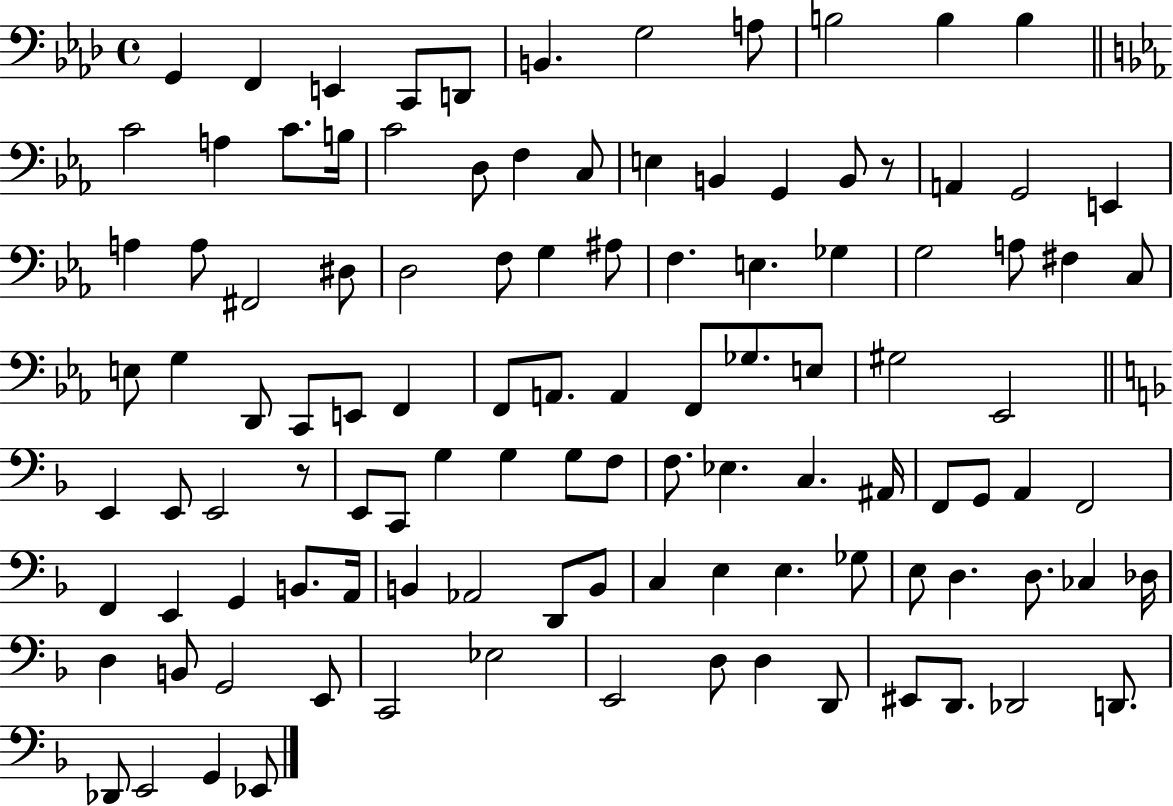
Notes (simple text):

G2/q F2/q E2/q C2/e D2/e B2/q. G3/h A3/e B3/h B3/q B3/q C4/h A3/q C4/e. B3/s C4/h D3/e F3/q C3/e E3/q B2/q G2/q B2/e R/e A2/q G2/h E2/q A3/q A3/e F#2/h D#3/e D3/h F3/e G3/q A#3/e F3/q. E3/q. Gb3/q G3/h A3/e F#3/q C3/e E3/e G3/q D2/e C2/e E2/e F2/q F2/e A2/e. A2/q F2/e Gb3/e. E3/e G#3/h Eb2/h E2/q E2/e E2/h R/e E2/e C2/e G3/q G3/q G3/e F3/e F3/e. Eb3/q. C3/q. A#2/s F2/e G2/e A2/q F2/h F2/q E2/q G2/q B2/e. A2/s B2/q Ab2/h D2/e B2/e C3/q E3/q E3/q. Gb3/e E3/e D3/q. D3/e. Cb3/q Db3/s D3/q B2/e G2/h E2/e C2/h Eb3/h E2/h D3/e D3/q D2/e E#2/e D2/e. Db2/h D2/e. Db2/e E2/h G2/q Eb2/e